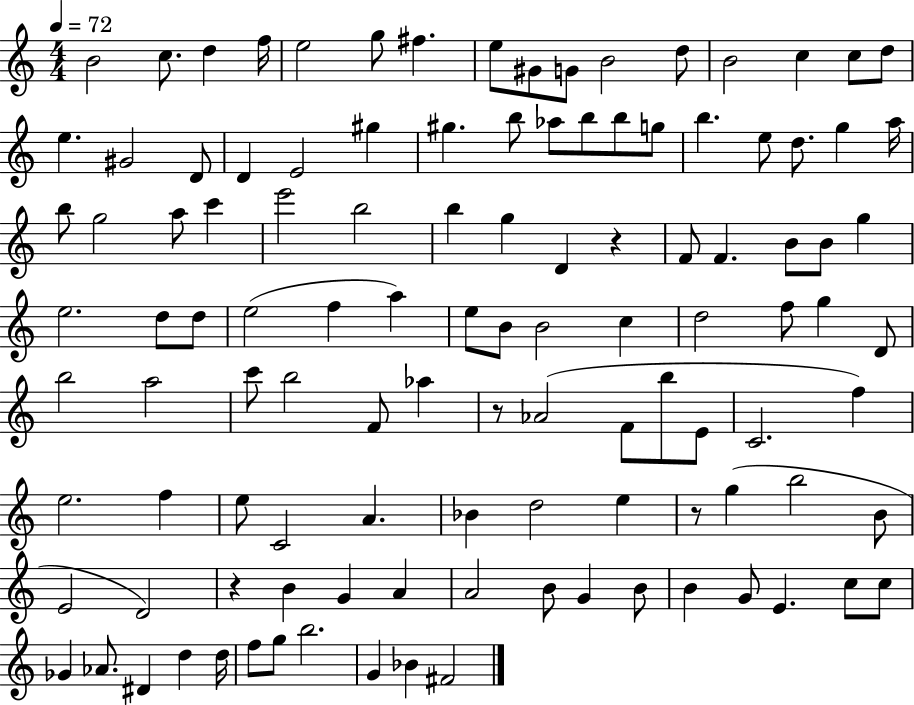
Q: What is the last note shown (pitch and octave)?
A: F#4